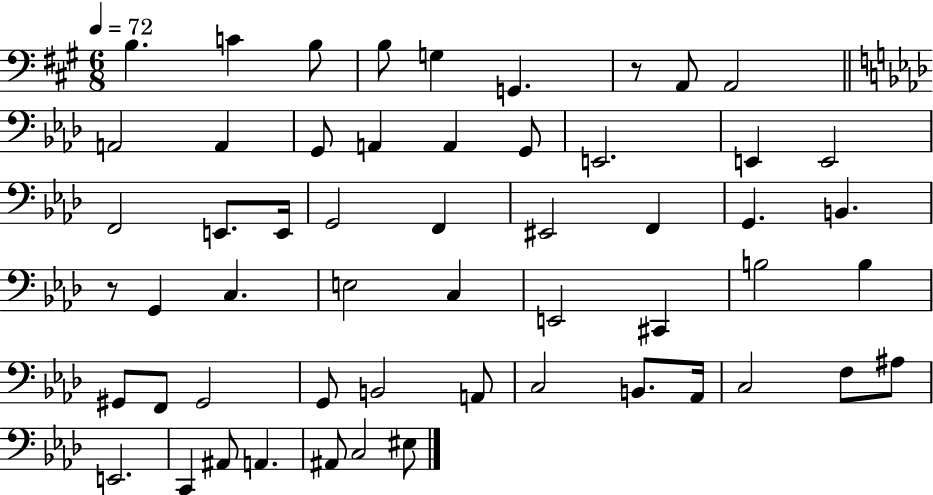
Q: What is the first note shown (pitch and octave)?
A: B3